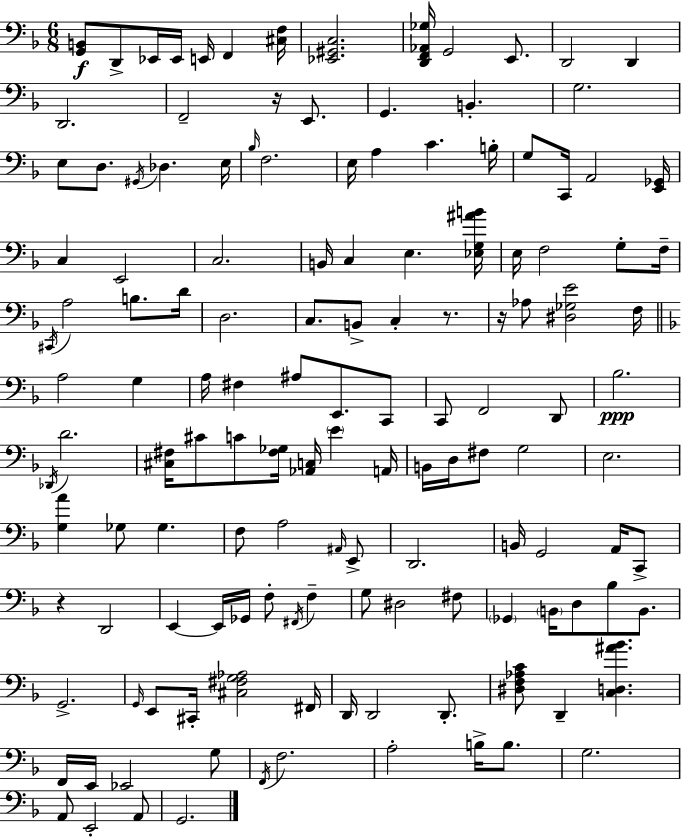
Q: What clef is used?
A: bass